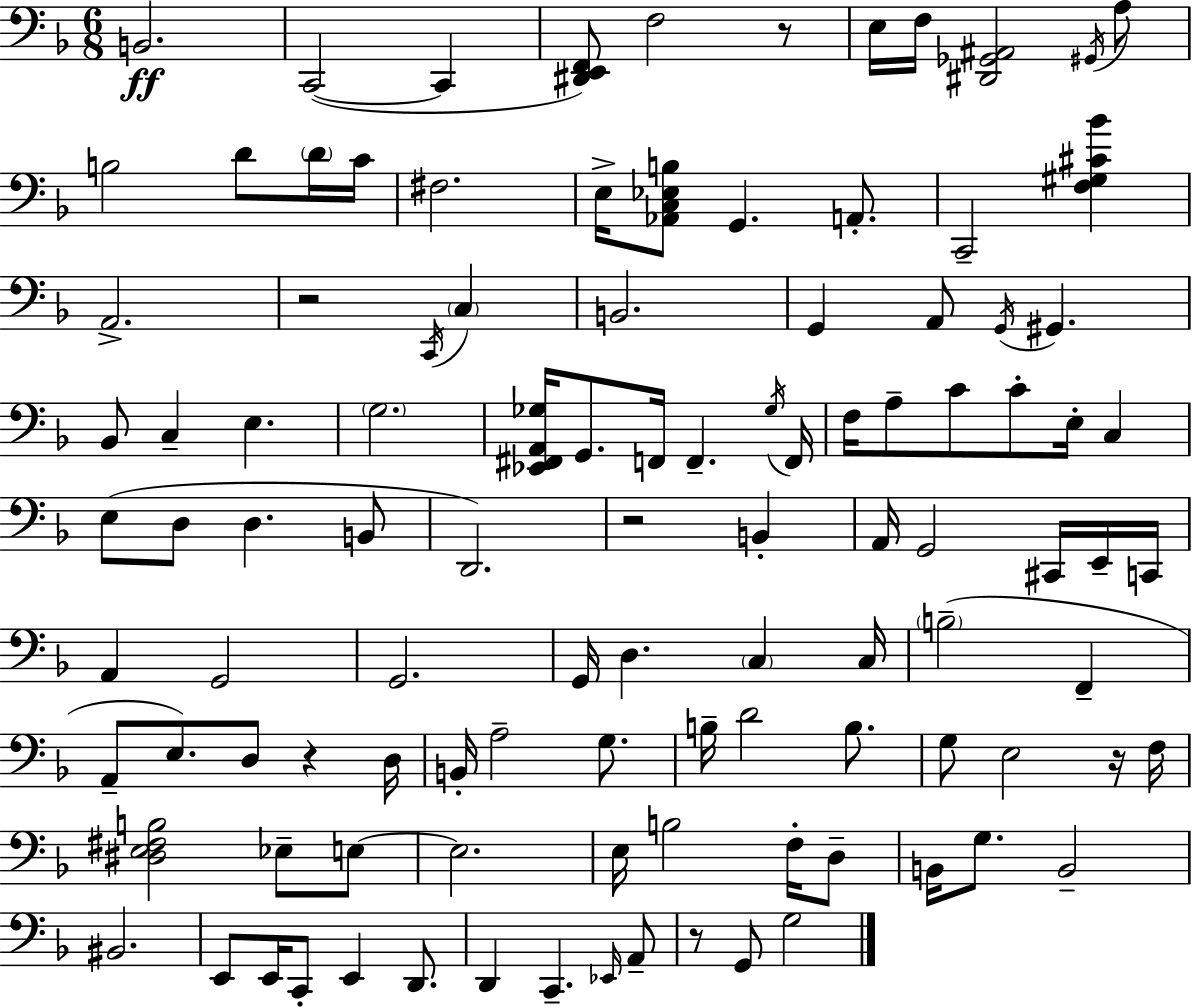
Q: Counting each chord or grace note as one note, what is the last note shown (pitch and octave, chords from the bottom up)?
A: G3